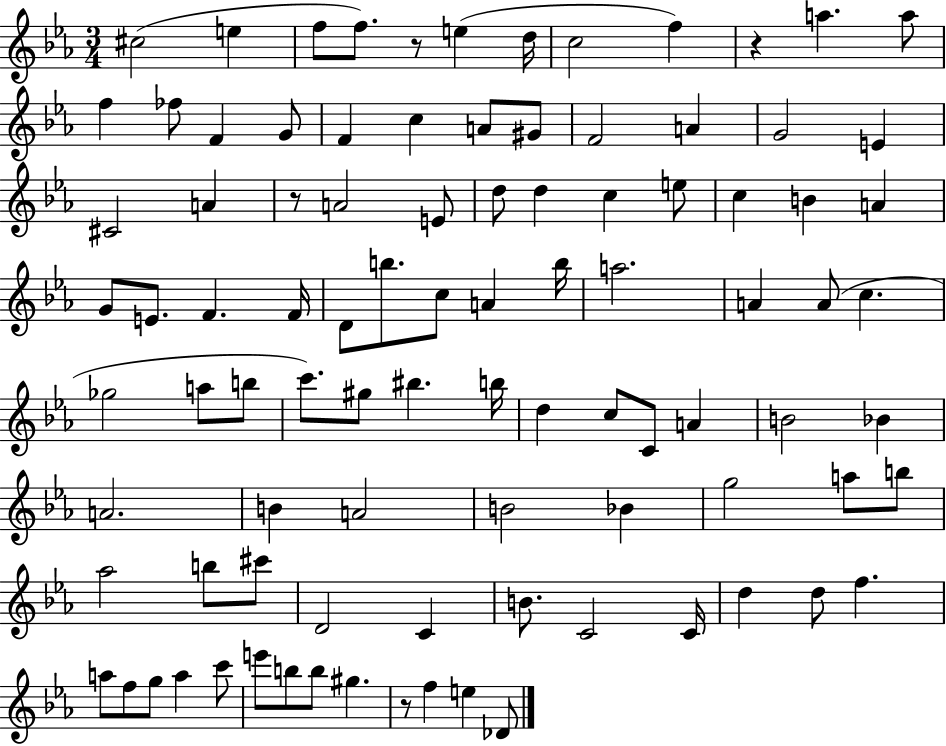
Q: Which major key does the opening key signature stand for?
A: Eb major